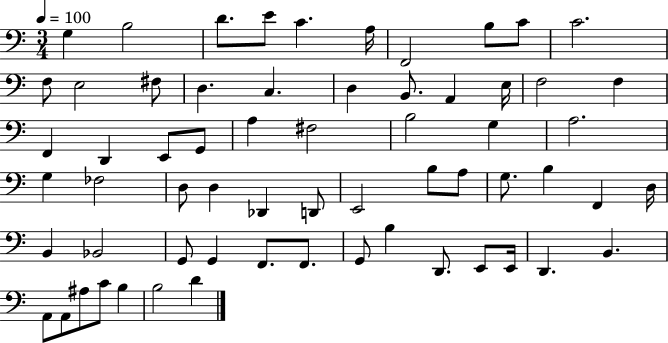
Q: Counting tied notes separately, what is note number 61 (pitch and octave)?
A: B3